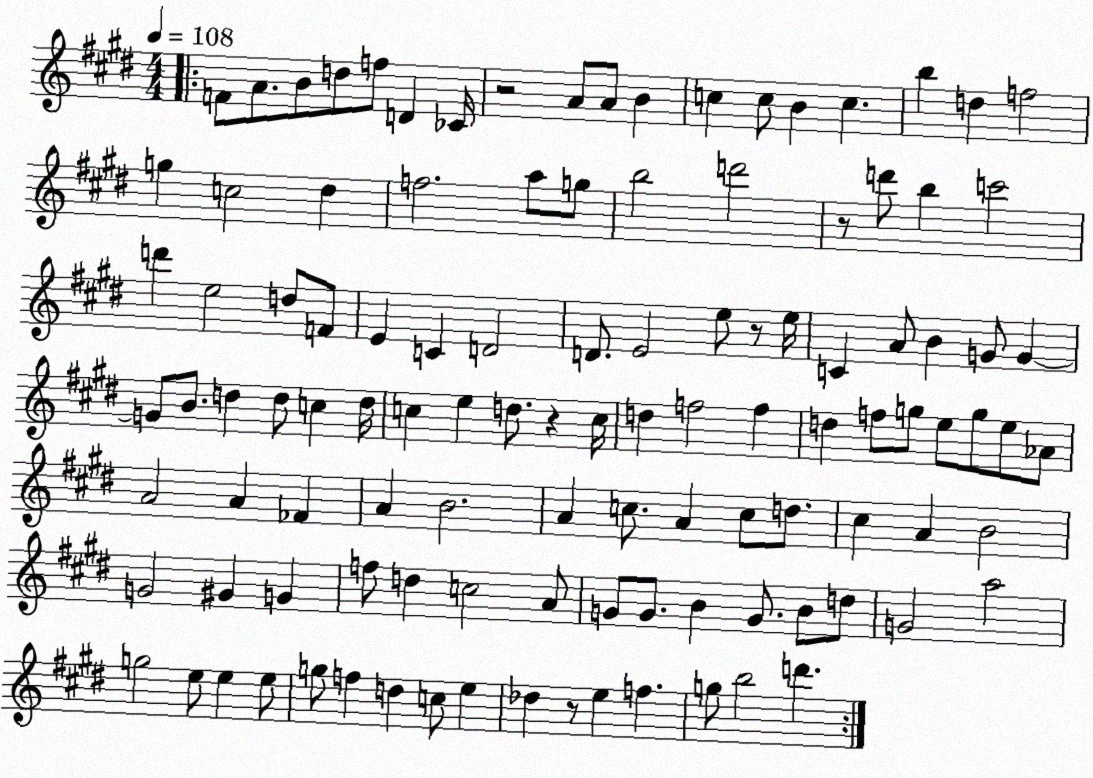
X:1
T:
M:4/4
L:1/8
Q:1/4=108
K:E
|: =F A3/2 B =d =f =D2 _C/2 | z4 A A B2 | =c2 =c B2 =c3 | b2 =d2 =f4 |
=g2 =c4 d2 | =f6 a =g | b4 =d'4 | z =d' b2 =c'4 |
=d'2 e4 =d =F | E2 =C2 =D4 | =D3/2 E4 e z e/2 | =C2 A B2 =G =G2- |
=G B3/2 =d2 =d =c2 =d/2 | =c2 e2 =d3/2 z2 =c/2 | =d2 =f4 =f2 | =d2 =f =g e =g e _A |
A4 A2 _F2 | A2 B6 | A2 =c3/2 A2 =c =d3/2 | c2 A2 B4 |
=G4 ^G2 =G2 | =f =d2 =c4 A | =G =G3/2 B2 =G3/2 B =d | =G4 a4 |
=g4 e e2 e | =g =f2 =d2 =c e2 | _d2 z e2 =f3 | =g b4 =d'3 :|